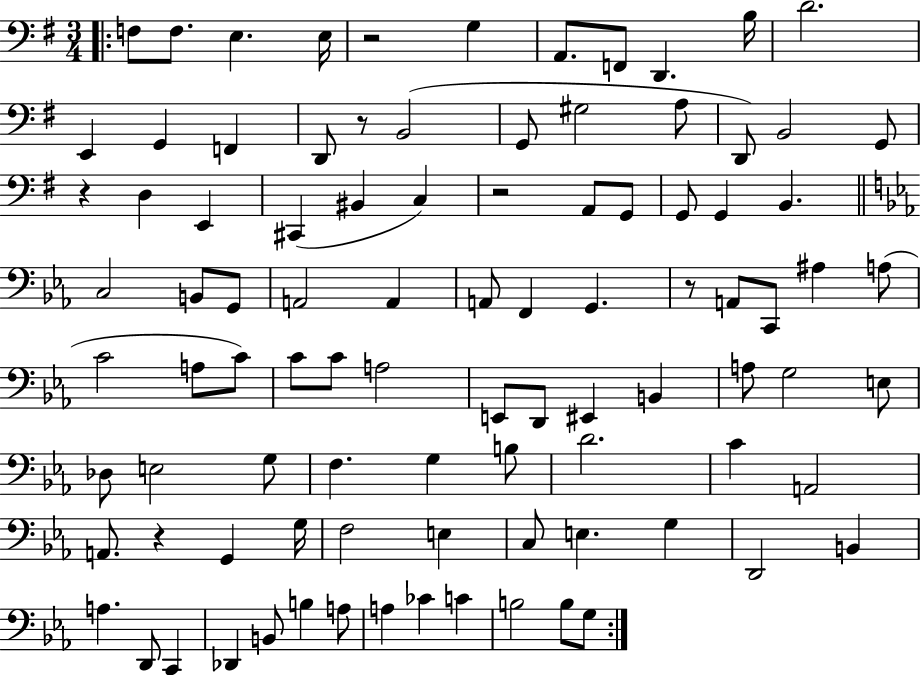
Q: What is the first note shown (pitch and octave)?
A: F3